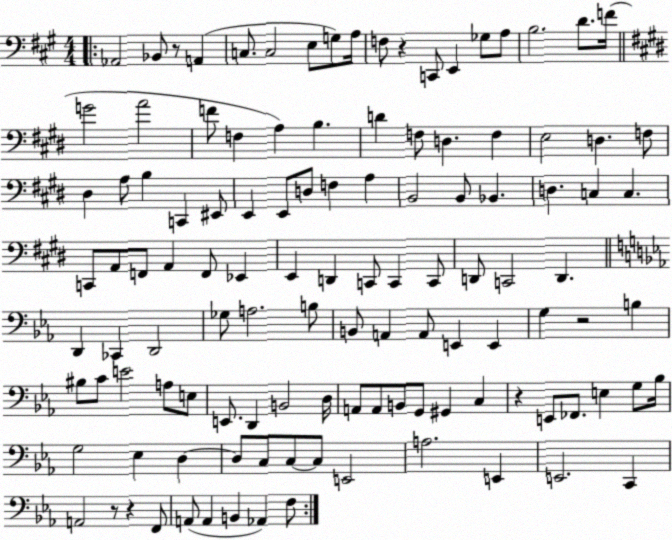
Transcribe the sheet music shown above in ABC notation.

X:1
T:
M:4/4
L:1/8
K:A clef=bass
|: _A,,4 _B,, z (=A,,2 | =C,3/2 =C,4 E, =G,) A,/2 | =F, z2 =C,, E,,2 _G, A, | B,6 D3/2 (=F/2 ||
K:E clef=bass
=G4 A4 | =F =F,2 A,2) B,3 | =D2 =F, =D,3 =F,2 | E,4 =D,3 =F, |
D,2 A, B,2 =C,,2 ^E,, | E,,2 E,, =D, =F,2 A,2 | B,,4 B,, _B,,3 | =D,3 =C,2 =C,3 |
=C,, A,, =F,, A,,2 =F,, _E,,2 | E,,2 =D,,2 =C,, =C,,2 =C,, | =D,, =C,,4 =D,,3 ||
K:Eb clef=bass
D,,2 _C,,2 D,,4 | _G, =A,6 =B, | =B,, =A,,2 =A,, =E,,2 =E,,2 | G,2 z4 =B,2 |
^B, C =E4 =A, =E, | =E,,3/2 D,,2 =B,,4 D,/2 | =A,, =A,, =B,, G,, ^G,,2 C,2 | z2 =E,, _F,,3/2 =E,2 G, B,/2 |
G,4 E,2 D,2- | D, C, C,- C, =E,,4 | =A,6 =E,,2 | =E,,6 C,,2 |
=A,,4 z z2 F,, | (=A,, =A,,2 =B,,2 _A,,2) F, :|